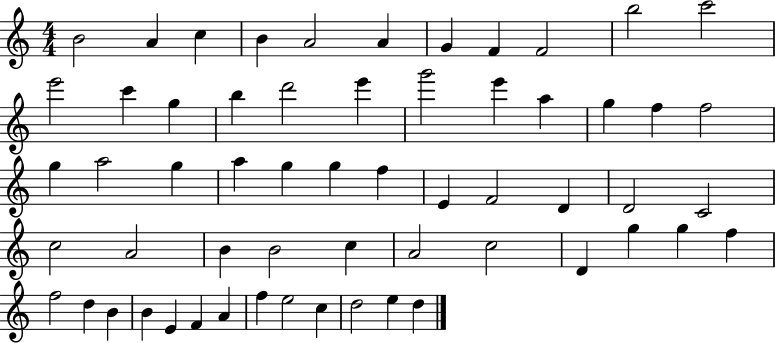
B4/h A4/q C5/q B4/q A4/h A4/q G4/q F4/q F4/h B5/h C6/h E6/h C6/q G5/q B5/q D6/h E6/q G6/h E6/q A5/q G5/q F5/q F5/h G5/q A5/h G5/q A5/q G5/q G5/q F5/q E4/q F4/h D4/q D4/h C4/h C5/h A4/h B4/q B4/h C5/q A4/h C5/h D4/q G5/q G5/q F5/q F5/h D5/q B4/q B4/q E4/q F4/q A4/q F5/q E5/h C5/q D5/h E5/q D5/q